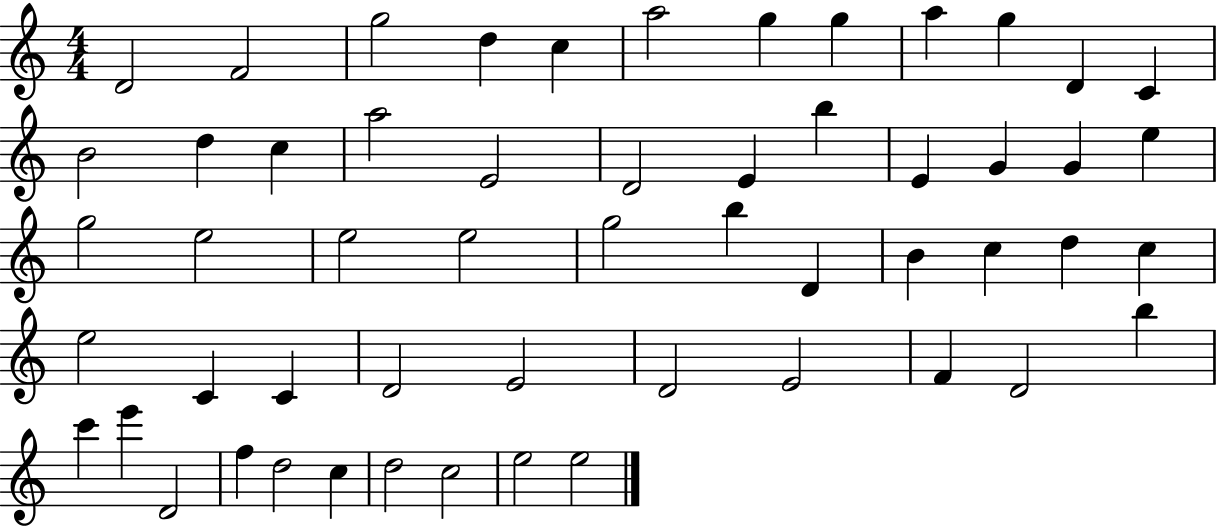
{
  \clef treble
  \numericTimeSignature
  \time 4/4
  \key c \major
  d'2 f'2 | g''2 d''4 c''4 | a''2 g''4 g''4 | a''4 g''4 d'4 c'4 | \break b'2 d''4 c''4 | a''2 e'2 | d'2 e'4 b''4 | e'4 g'4 g'4 e''4 | \break g''2 e''2 | e''2 e''2 | g''2 b''4 d'4 | b'4 c''4 d''4 c''4 | \break e''2 c'4 c'4 | d'2 e'2 | d'2 e'2 | f'4 d'2 b''4 | \break c'''4 e'''4 d'2 | f''4 d''2 c''4 | d''2 c''2 | e''2 e''2 | \break \bar "|."
}